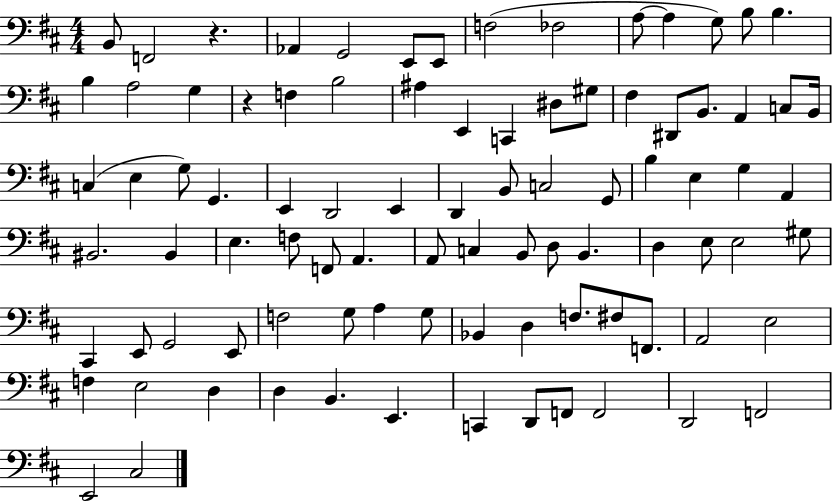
{
  \clef bass
  \numericTimeSignature
  \time 4/4
  \key d \major
  b,8 f,2 r4. | aes,4 g,2 e,8 e,8 | f2( fes2 | a8~ a4 g8) b8 b4. | \break b4 a2 g4 | r4 f4 b2 | ais4 e,4 c,4 dis8 gis8 | fis4 dis,8 b,8. a,4 c8 b,16 | \break c4( e4 g8) g,4. | e,4 d,2 e,4 | d,4 b,8 c2 g,8 | b4 e4 g4 a,4 | \break bis,2. bis,4 | e4. f8 f,8 a,4. | a,8 c4 b,8 d8 b,4. | d4 e8 e2 gis8 | \break cis,4 e,8 g,2 e,8 | f2 g8 a4 g8 | bes,4 d4 f8. fis8 f,8. | a,2 e2 | \break f4 e2 d4 | d4 b,4. e,4. | c,4 d,8 f,8 f,2 | d,2 f,2 | \break e,2 cis2 | \bar "|."
}